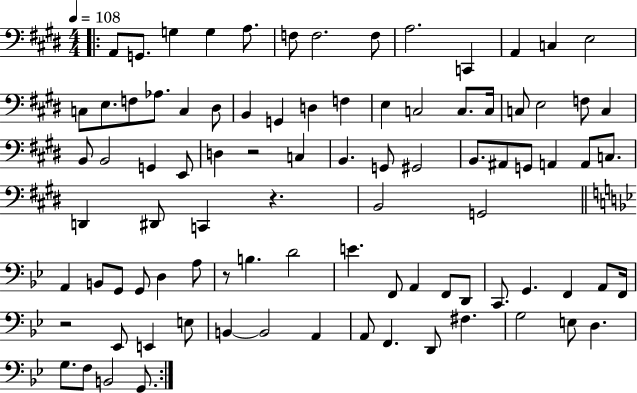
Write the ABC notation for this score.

X:1
T:
M:4/4
L:1/8
Q:1/4=108
K:E clef=bass
|: A,, =G,,3/2 =G,2 =G,2 A,3/2 | =F, =F,6 =F, | A,6 =C,,2 | A,,2 =C,2 E,4 |
=C, E,3/2 =F, _A,3/2 =C,2 D, | B,,2 =G,,2 =D,2 =F,2 | E,2 =C,4 =C,3/2 =C,/2 | =C, E,4 =F, =C,2 |
B,, B,,4 =G,,2 E,, | =D,2 z4 =C,2 | B,,3 =G,, ^G,,4 | B,,3/2 ^A,, =G,, =A,,2 =A,, =C,3/2 |
=D,,2 ^D,, =C,,2 z3 | B,,4 =G,,4 ||
K:Bb clef=bass
A,,2 =B,, G,, G,, D,2 A, | z =B,3 D4 | =E3 F,, A,,2 F,, D,, | C,,3/2 G,,3 F,,2 A,, F,,/2 |
z4 E,, =E,,2 =E, | =B,,2- =B,,4 A,,2 | A,, F,,3 D,, ^F,3 | G,4 =E, D,3 |
G,3/2 F, =B,,4 G,,3/2 :|